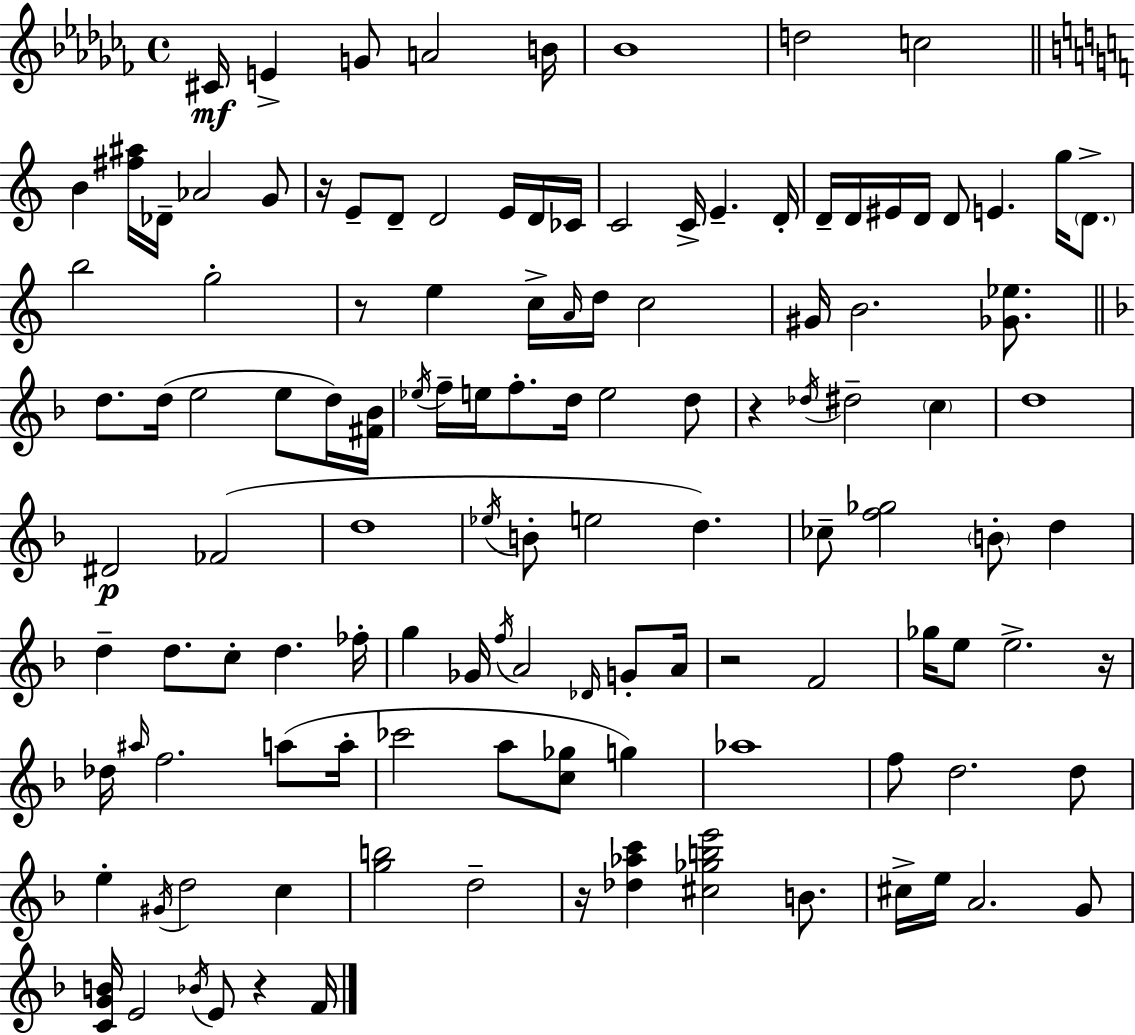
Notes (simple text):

C#4/s E4/q G4/e A4/h B4/s Bb4/w D5/h C5/h B4/q [F#5,A#5]/s Db4/s Ab4/h G4/e R/s E4/e D4/e D4/h E4/s D4/s Cb4/s C4/h C4/s E4/q. D4/s D4/s D4/s E#4/s D4/s D4/e E4/q. G5/s D4/e. B5/h G5/h R/e E5/q C5/s {A4/s} D5/s C5/h G#4/s B4/h. [Gb4,Eb5]/e. D5/e. D5/s E5/h E5/e D5/s [F#4,Bb4]/s {Eb5/s} F5/s E5/s F5/e. D5/s E5/h D5/e R/q {Db5/s} D#5/h C5/q D5/w D#4/h Fb4/h D5/w {Eb5/s} B4/e E5/h D5/q. Cb5/e [F5,Gb5]/h B4/e D5/q D5/q D5/e. C5/e D5/q. Fb5/s G5/q Gb4/s {F5/s} A4/h {Db4/s} G4/e A4/s R/h F4/h Gb5/s E5/e E5/h. R/s Db5/s {A#5/s} F5/h. A5/e A5/s Cb6/h A5/e [C5,Gb5]/e G5/q Ab5/w F5/e D5/h. D5/e E5/q {G#4/s} D5/h C5/q [G5,B5]/h D5/h R/s [Db5,Ab5,C6]/q [C#5,Gb5,B5,E6]/h B4/e. C#5/s E5/s A4/h. G4/e [C4,G4,B4]/s E4/h {Bb4/s} E4/e R/q F4/s